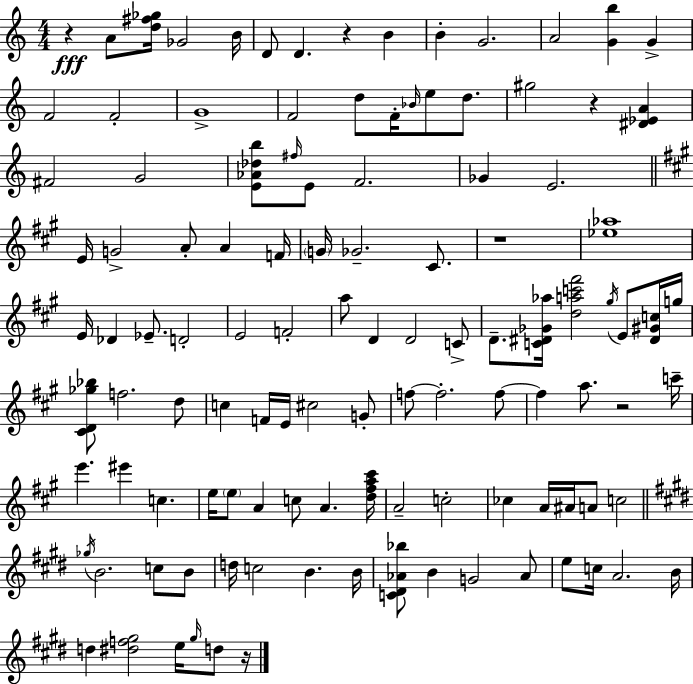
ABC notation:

X:1
T:
M:4/4
L:1/8
K:C
!fff!z2 A [d^f_g]/2 _G4 B/2 | D D3 z2 B2 | .B2 G6 | A4 [Gb]2 !accent!G2 |
F4 .F4 | !accent!G8 | F4 d .F/2 {_B/2} e d3/2 | ^g4 z2 [^D_EA]2 |
^F4 G4 | [E_A_db] {^f/2} E =F6 | _G2 E6 ||
K:A
E/2 !accent!=G4 .A A2 =F/2 | =G/2 !tenuto!_G6 C3/2 | z8 | [_e_a]8 |
E/2 _D2 !tenuto!_E3/2 .=D4 | E4 .=F4 | a D2 D4 !accent!=C | !tenuto!D3/2 [=C^D_G_a]/2 [=d=a=c'f']4 {/^g/2} E [^D^G=c]/2 =g/2 |
[CD_g_b] =f6 d | =c2 =F/2 E/2 ^c4 .=G | =f- .=f6 =f- | =f2 a3/2 z4 !tenuto!=c'/2 |
e'3 ^e'2 =c3 | e/2 e A2 =c A3 [dfa^c']/2 | !tenuto!A4 .=c4 | _c2 A/2 ^A/2 =A =c4 ||
K:E
{/_g/2} B6 =c B | =d/2 =c4 B3 B/2 | [=CD_A_b] =B2 =G4 _A | e =c/2 A6 B/2 |
=d2 [^d=fg]4 e/2 {g/2} =d z/2 |]